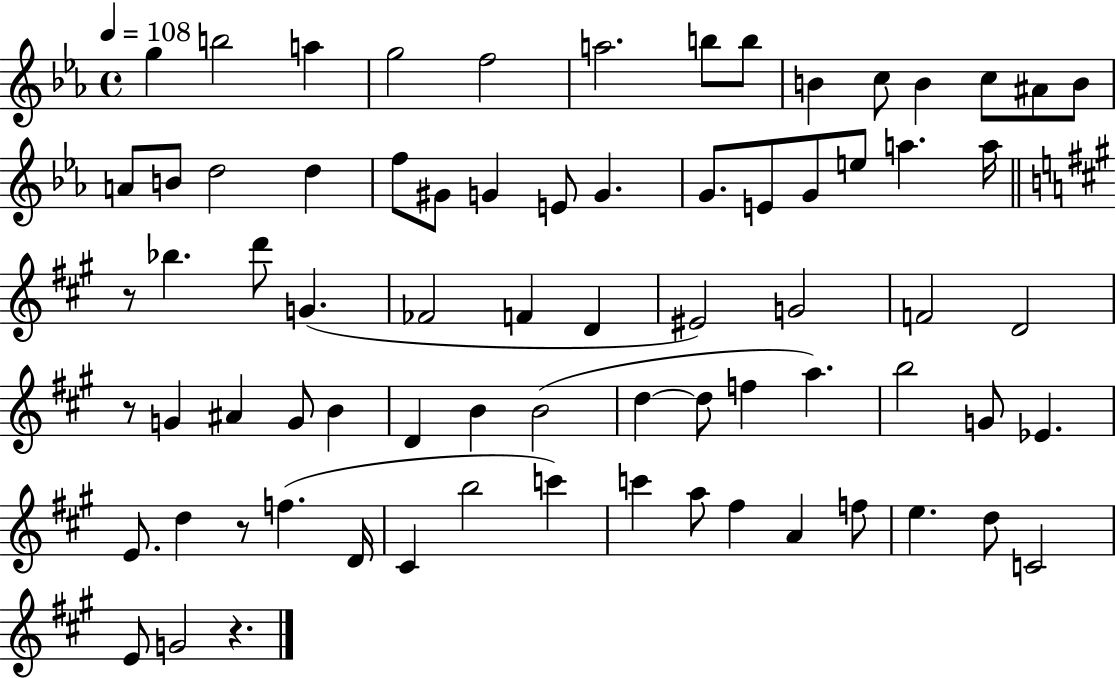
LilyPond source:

{
  \clef treble
  \time 4/4
  \defaultTimeSignature
  \key ees \major
  \tempo 4 = 108
  g''4 b''2 a''4 | g''2 f''2 | a''2. b''8 b''8 | b'4 c''8 b'4 c''8 ais'8 b'8 | \break a'8 b'8 d''2 d''4 | f''8 gis'8 g'4 e'8 g'4. | g'8. e'8 g'8 e''8 a''4. a''16 | \bar "||" \break \key a \major r8 bes''4. d'''8 g'4.( | fes'2 f'4 d'4 | eis'2) g'2 | f'2 d'2 | \break r8 g'4 ais'4 g'8 b'4 | d'4 b'4 b'2( | d''4~ d''8 f''4 a''4.) | b''2 g'8 ees'4. | \break e'8. d''4 r8 f''4.( d'16 | cis'4 b''2 c'''4) | c'''4 a''8 fis''4 a'4 f''8 | e''4. d''8 c'2 | \break e'8 g'2 r4. | \bar "|."
}